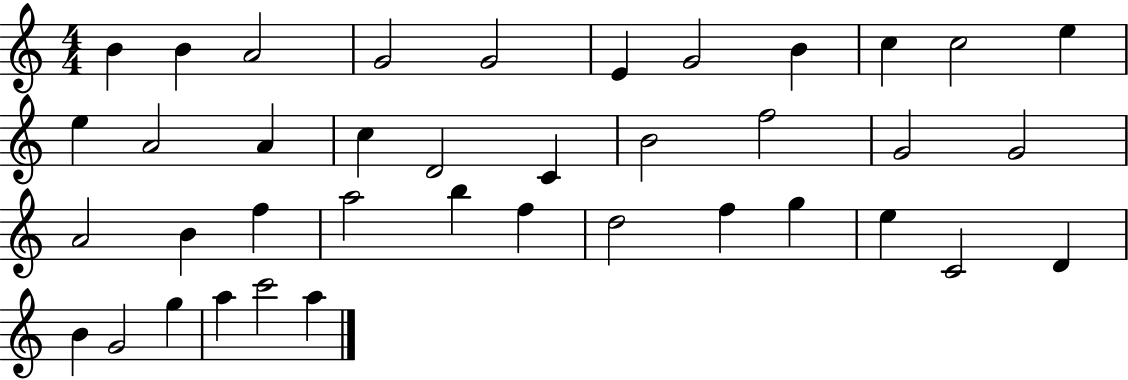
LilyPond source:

{
  \clef treble
  \numericTimeSignature
  \time 4/4
  \key c \major
  b'4 b'4 a'2 | g'2 g'2 | e'4 g'2 b'4 | c''4 c''2 e''4 | \break e''4 a'2 a'4 | c''4 d'2 c'4 | b'2 f''2 | g'2 g'2 | \break a'2 b'4 f''4 | a''2 b''4 f''4 | d''2 f''4 g''4 | e''4 c'2 d'4 | \break b'4 g'2 g''4 | a''4 c'''2 a''4 | \bar "|."
}